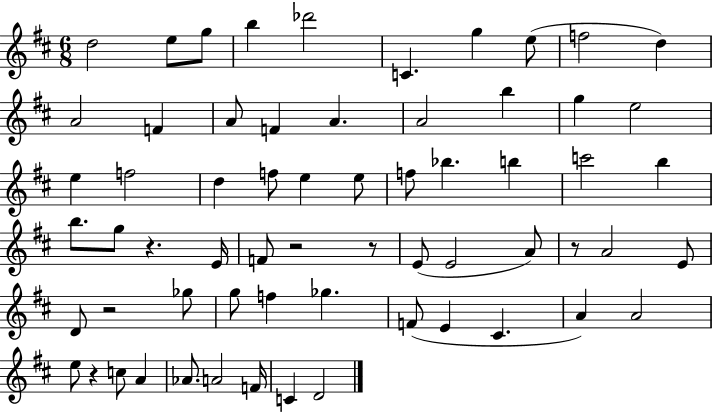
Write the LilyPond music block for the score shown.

{
  \clef treble
  \numericTimeSignature
  \time 6/8
  \key d \major
  d''2 e''8 g''8 | b''4 des'''2 | c'4. g''4 e''8( | f''2 d''4) | \break a'2 f'4 | a'8 f'4 a'4. | a'2 b''4 | g''4 e''2 | \break e''4 f''2 | d''4 f''8 e''4 e''8 | f''8 bes''4. b''4 | c'''2 b''4 | \break b''8. g''8 r4. e'16 | f'8 r2 r8 | e'8( e'2 a'8) | r8 a'2 e'8 | \break d'8 r2 ges''8 | g''8 f''4 ges''4. | f'8( e'4 cis'4. | a'4) a'2 | \break e''8 r4 c''8 a'4 | aes'8. a'2 f'16 | c'4 d'2 | \bar "|."
}